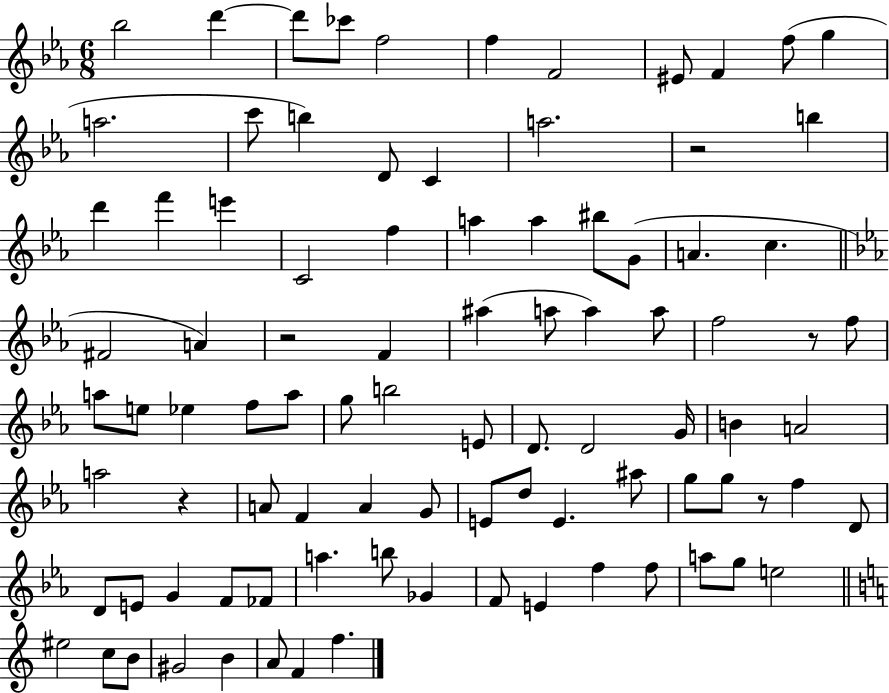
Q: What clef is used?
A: treble